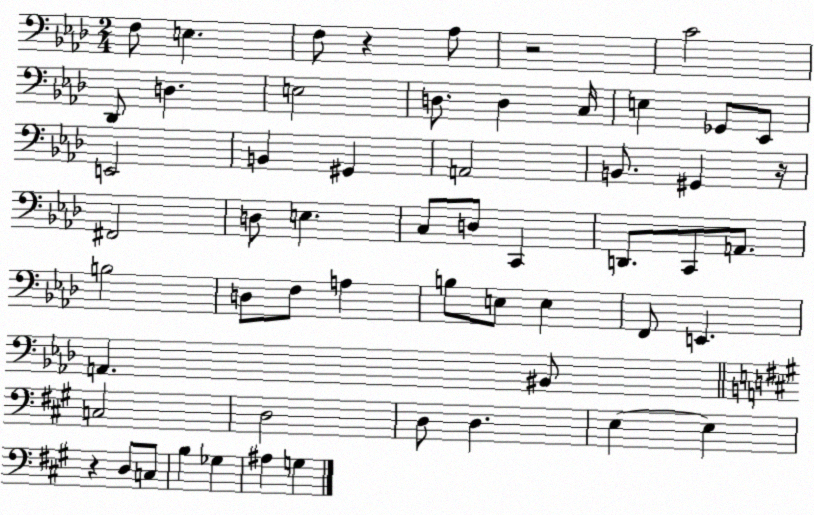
X:1
T:
M:2/4
L:1/8
K:Ab clef=bass
F, =E,3 | F, z2 A, | z4 | C4 |
D,, =D,3 | =E,4 | =D,3/2 =D,2 C,/2 | =E,2 _G,, _E,, |
=E,,4 | =B,,2 ^G,,2 | =A,,4 | =B,,3/2 ^G,,2 z/2 |
^F,,4 | =D, =E,3 | C, =D, C,,2 | =D,,3/2 C,, =A,,3/2 |
=B,4 | =D, F, =A,2 | =B, =E, =E,2 | F,, =E,,3 |
=A,,3 ^B,, ||
K:A clef=bass
=C,4 | D,4 | D, D,3 | E,2- E,2 |
z2 D, =C, | B,2 _G,2 | ^A,2 =G,2 |]